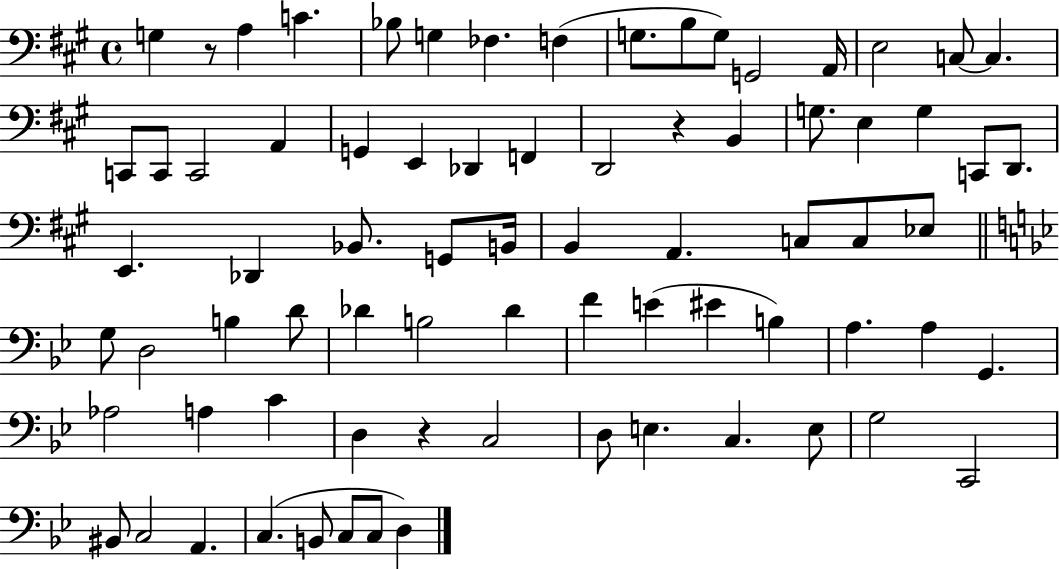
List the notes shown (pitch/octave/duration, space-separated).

G3/q R/e A3/q C4/q. Bb3/e G3/q Fb3/q. F3/q G3/e. B3/e G3/e G2/h A2/s E3/h C3/e C3/q. C2/e C2/e C2/h A2/q G2/q E2/q Db2/q F2/q D2/h R/q B2/q G3/e. E3/q G3/q C2/e D2/e. E2/q. Db2/q Bb2/e. G2/e B2/s B2/q A2/q. C3/e C3/e Eb3/e G3/e D3/h B3/q D4/e Db4/q B3/h Db4/q F4/q E4/q E#4/q B3/q A3/q. A3/q G2/q. Ab3/h A3/q C4/q D3/q R/q C3/h D3/e E3/q. C3/q. E3/e G3/h C2/h B#2/e C3/h A2/q. C3/q. B2/e C3/e C3/e D3/q